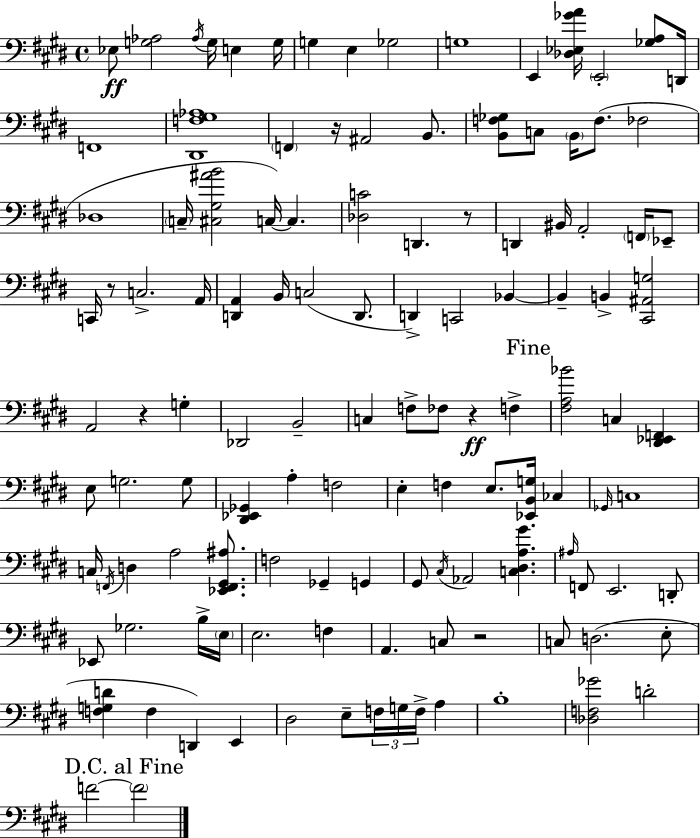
Eb3/e [G3,Ab3]/h {Ab3/s} G3/s E3/q G3/s G3/q E3/q Gb3/h G3/w E2/q [Db3,Eb3,Gb4,A4]/s E2/h [Gb3,A3]/e D2/s F2/w [D#2,F3,G#3,Ab3]/w F2/q R/s A#2/h B2/e. [B2,F3,Gb3]/e C3/e B2/s F3/e. Fb3/h Db3/w C3/s [C#3,G#3,A#4,B4]/h C3/s C3/q. [Db3,C4]/h D2/q. R/e D2/q B#2/s A2/h F2/s Eb2/e C2/s R/e C3/h. A2/s [D2,A2]/q B2/s C3/h D2/e. D2/q C2/h Bb2/q Bb2/q B2/q [C#2,A#2,G3]/h A2/h R/q G3/q Db2/h B2/h C3/q F3/e Fb3/e R/q F3/q [F#3,A3,Bb4]/h C3/q [D#2,Eb2,F2]/q E3/e G3/h. G3/e [D#2,Eb2,Gb2]/q A3/q F3/h E3/q F3/q E3/e. [Eb2,B2,G3]/s Cb3/q {Gb2/s} C3/w C3/s {F2/s} D3/q A3/h [Eb2,F2,G#2,A#3]/e. F3/h Gb2/q G2/q G#2/e {C#3/s} Ab2/h [C3,D#3,A3,G#4]/q. {A#3/s} F2/e E2/h. D2/e Eb2/e Gb3/h. B3/s E3/s E3/h. F3/q A2/q. C3/e R/h C3/e D3/h. E3/e [F3,G3,D4]/q F3/q D2/q E2/q D#3/h E3/e 3(F3/s G3/s F3/s) A3/q B3/w [Db3,F3,Gb4]/h D4/h F4/h F4/h